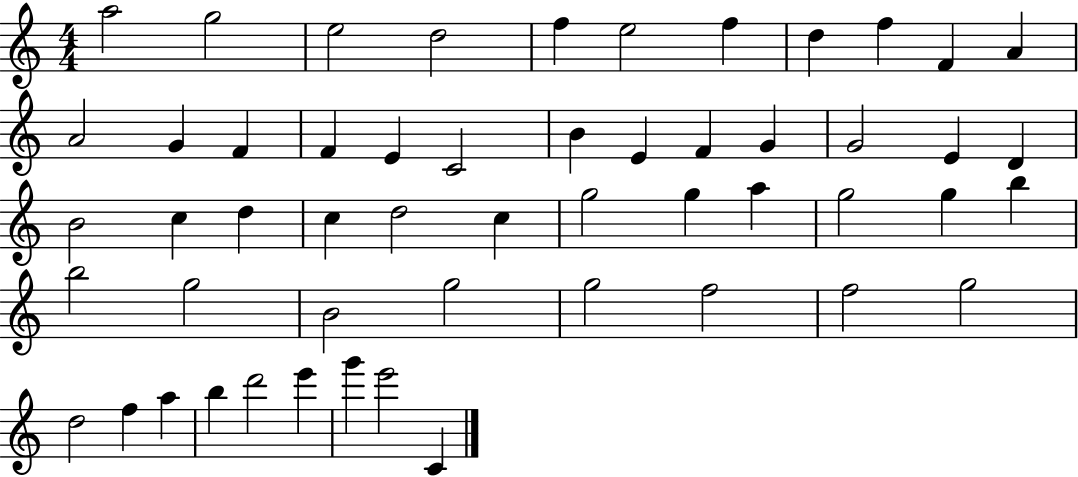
{
  \clef treble
  \numericTimeSignature
  \time 4/4
  \key c \major
  a''2 g''2 | e''2 d''2 | f''4 e''2 f''4 | d''4 f''4 f'4 a'4 | \break a'2 g'4 f'4 | f'4 e'4 c'2 | b'4 e'4 f'4 g'4 | g'2 e'4 d'4 | \break b'2 c''4 d''4 | c''4 d''2 c''4 | g''2 g''4 a''4 | g''2 g''4 b''4 | \break b''2 g''2 | b'2 g''2 | g''2 f''2 | f''2 g''2 | \break d''2 f''4 a''4 | b''4 d'''2 e'''4 | g'''4 e'''2 c'4 | \bar "|."
}